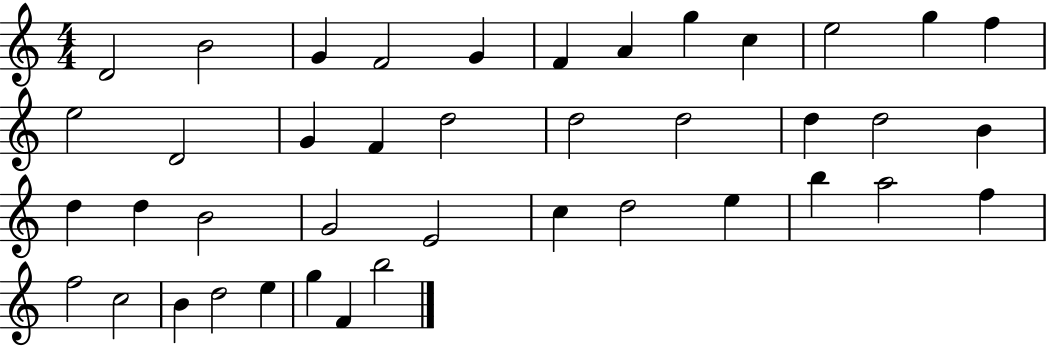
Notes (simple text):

D4/h B4/h G4/q F4/h G4/q F4/q A4/q G5/q C5/q E5/h G5/q F5/q E5/h D4/h G4/q F4/q D5/h D5/h D5/h D5/q D5/h B4/q D5/q D5/q B4/h G4/h E4/h C5/q D5/h E5/q B5/q A5/h F5/q F5/h C5/h B4/q D5/h E5/q G5/q F4/q B5/h